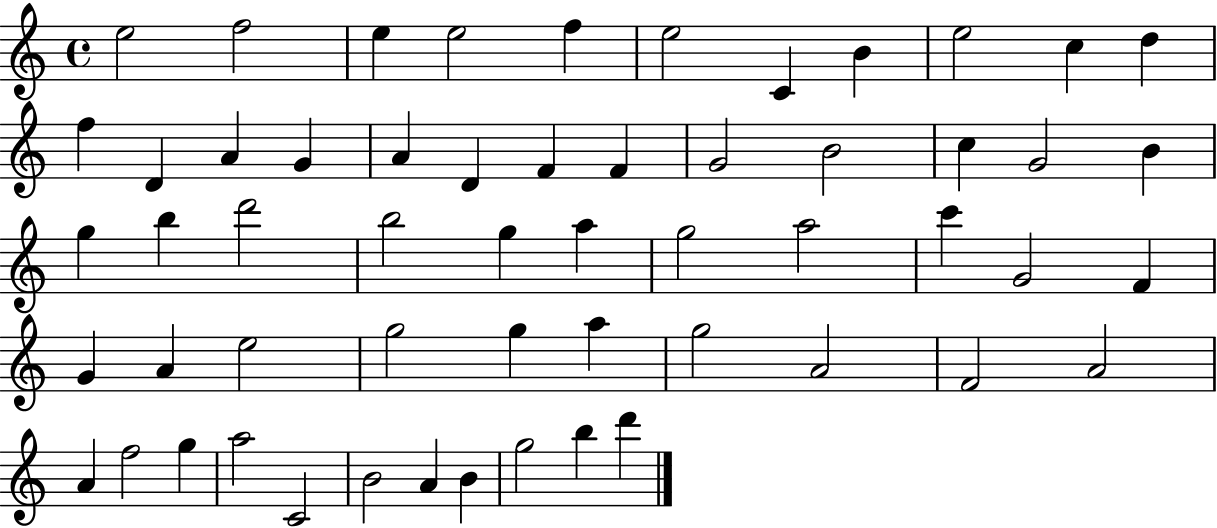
{
  \clef treble
  \time 4/4
  \defaultTimeSignature
  \key c \major
  e''2 f''2 | e''4 e''2 f''4 | e''2 c'4 b'4 | e''2 c''4 d''4 | \break f''4 d'4 a'4 g'4 | a'4 d'4 f'4 f'4 | g'2 b'2 | c''4 g'2 b'4 | \break g''4 b''4 d'''2 | b''2 g''4 a''4 | g''2 a''2 | c'''4 g'2 f'4 | \break g'4 a'4 e''2 | g''2 g''4 a''4 | g''2 a'2 | f'2 a'2 | \break a'4 f''2 g''4 | a''2 c'2 | b'2 a'4 b'4 | g''2 b''4 d'''4 | \break \bar "|."
}